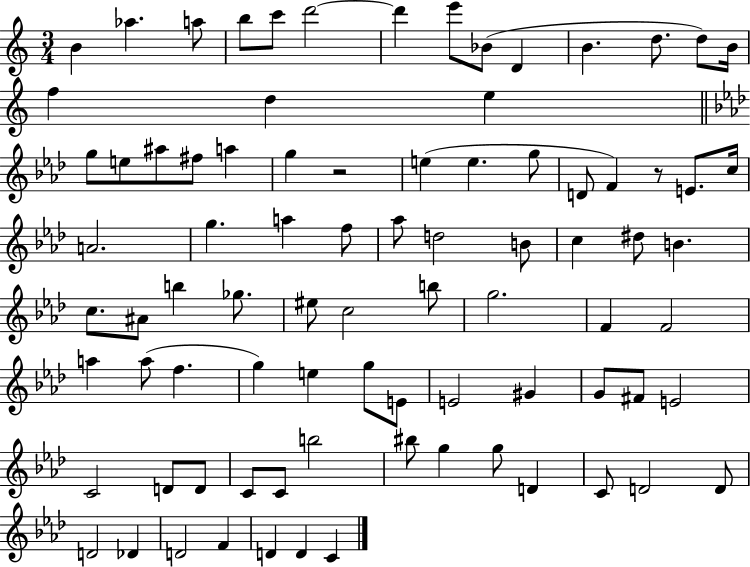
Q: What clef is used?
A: treble